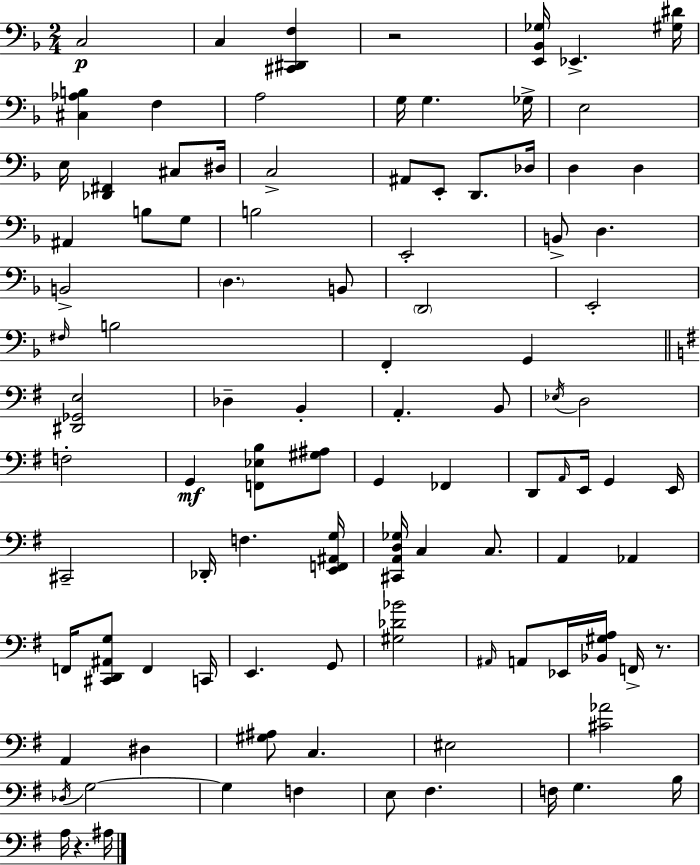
{
  \clef bass
  \numericTimeSignature
  \time 2/4
  \key f \major
  c2\p | c4 <cis, dis, f>4 | r2 | <e, bes, ges>16 ees,4.-> <gis dis'>16 | \break <cis aes b>4 f4 | a2 | g16 g4. ges16-> | e2 | \break e16 <des, fis,>4 cis8 dis16 | c2-> | ais,8 e,8-. d,8. des16 | d4 d4 | \break ais,4 b8 g8 | b2 | e,2-. | b,8-> d4. | \break b,2-> | \parenthesize d4. b,8 | \parenthesize d,2 | e,2-. | \break \grace { fis16 } b2 | f,4-. g,4 | \bar "||" \break \key g \major <dis, ges, e>2 | des4-- b,4-. | a,4.-. b,8 | \acciaccatura { ees16 } d2 | \break f2-. | g,4\mf <f, ees b>8 <gis ais>8 | g,4 fes,4 | d,8 \grace { a,16 } e,16 g,4 e,16 | \break cis,2-- | des,16-. f4. <e, f, ais, g>16 | <cis, a, d ges>16 c4 c8. | a,4 aes,4 | \break f,16 <cis, d, ais, g>8 f,4 c,16 | e,4. g,8 | <gis des' bes'>2 | \grace { ais,16 } a,8 ees,16 <bes, gis a>16 f,16-> r8. | \break a,4 dis4 | <gis ais>8 c4. | eis2 | <cis' aes'>2 | \break \acciaccatura { des16 } g2~ | g4 f4 | e8 fis4. | f16 g4. b16 | \break a16 r4. ais16 | \bar "|."
}